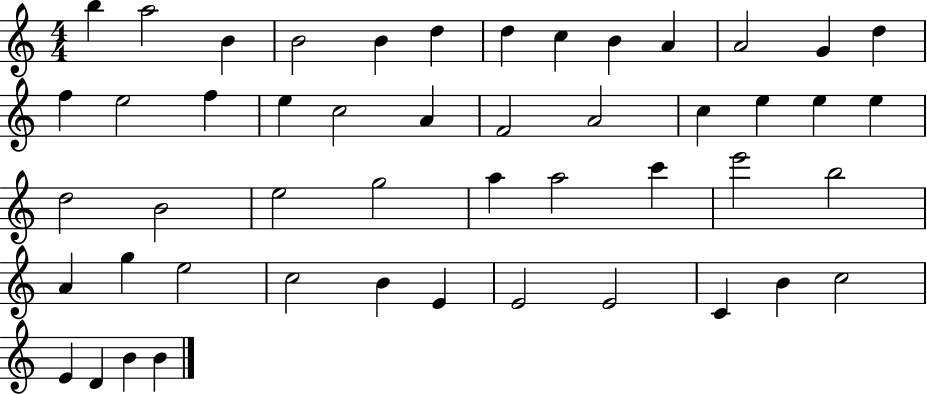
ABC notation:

X:1
T:
M:4/4
L:1/8
K:C
b2 a4 B2 | B4 B2 d2 | d2 c2 B2 A2 | A4 G2 d2 |
f2 e4 f2 | e2 c4 A2 | F4 A4 | c2 e2 e2 e2 |
d4 B4 | e4 g4 | a2 a4 c'2 | e'4 b4 |
A2 g2 e4 | c4 B2 E2 | E4 E4 | C2 B2 c4 |
E2 D2 B2 B2 |]